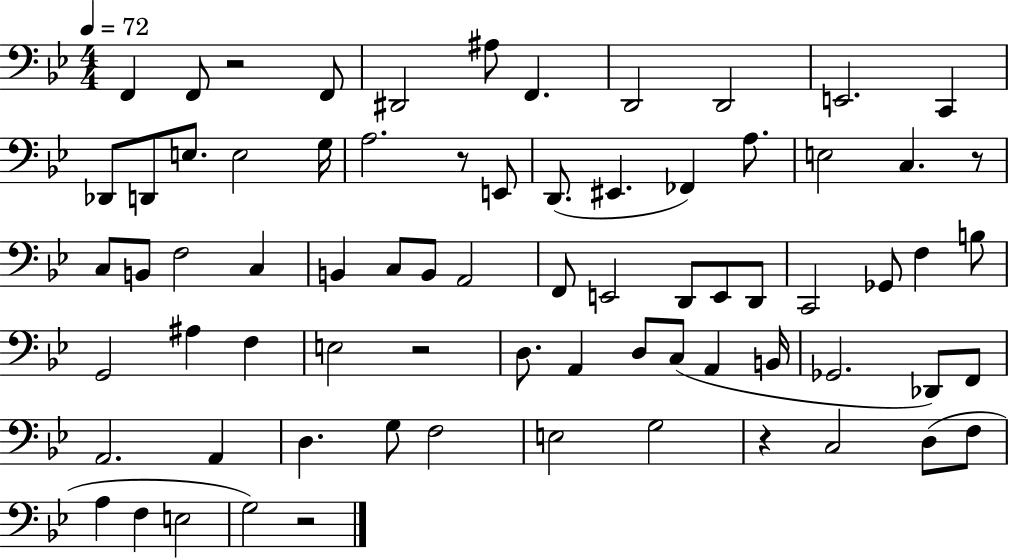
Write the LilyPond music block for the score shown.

{
  \clef bass
  \numericTimeSignature
  \time 4/4
  \key bes \major
  \tempo 4 = 72
  f,4 f,8 r2 f,8 | dis,2 ais8 f,4. | d,2 d,2 | e,2. c,4 | \break des,8 d,8 e8. e2 g16 | a2. r8 e,8 | d,8.( eis,4. fes,4) a8. | e2 c4. r8 | \break c8 b,8 f2 c4 | b,4 c8 b,8 a,2 | f,8 e,2 d,8 e,8 d,8 | c,2 ges,8 f4 b8 | \break g,2 ais4 f4 | e2 r2 | d8. a,4 d8 c8( a,4 b,16 | ges,2. des,8) f,8 | \break a,2. a,4 | d4. g8 f2 | e2 g2 | r4 c2 d8( f8 | \break a4 f4 e2 | g2) r2 | \bar "|."
}